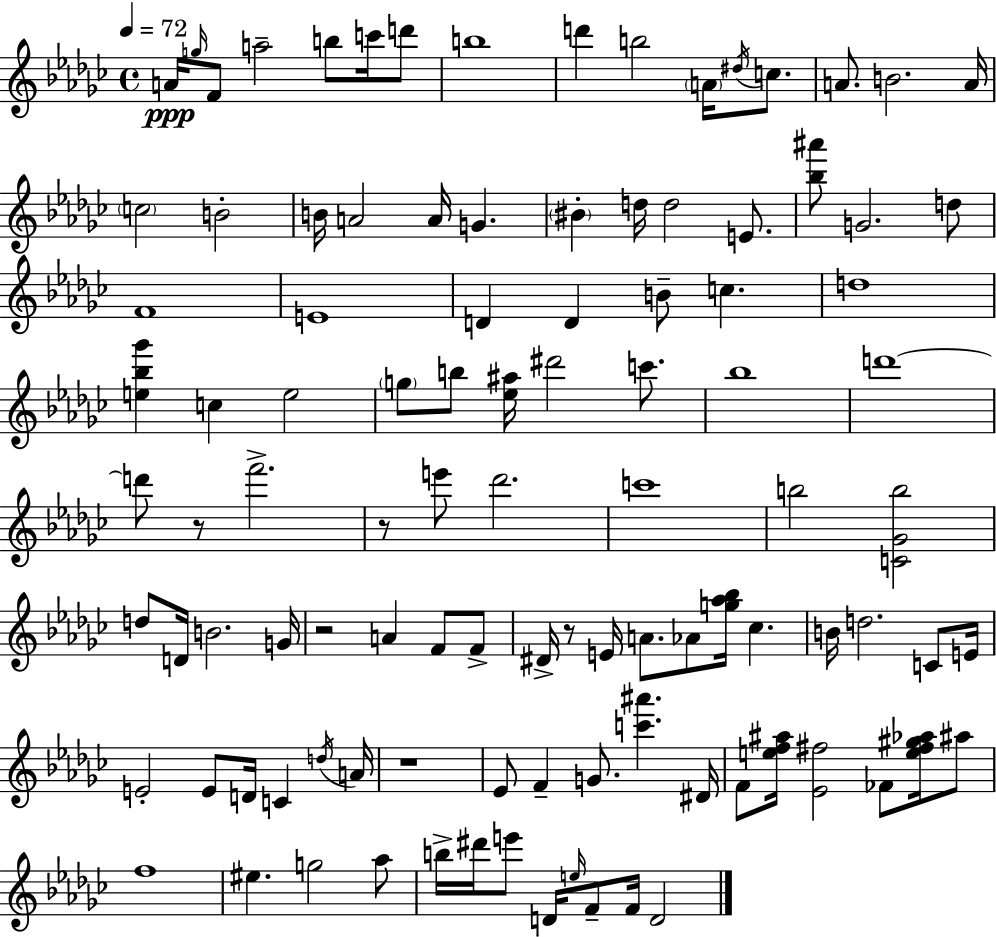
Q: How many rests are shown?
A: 5